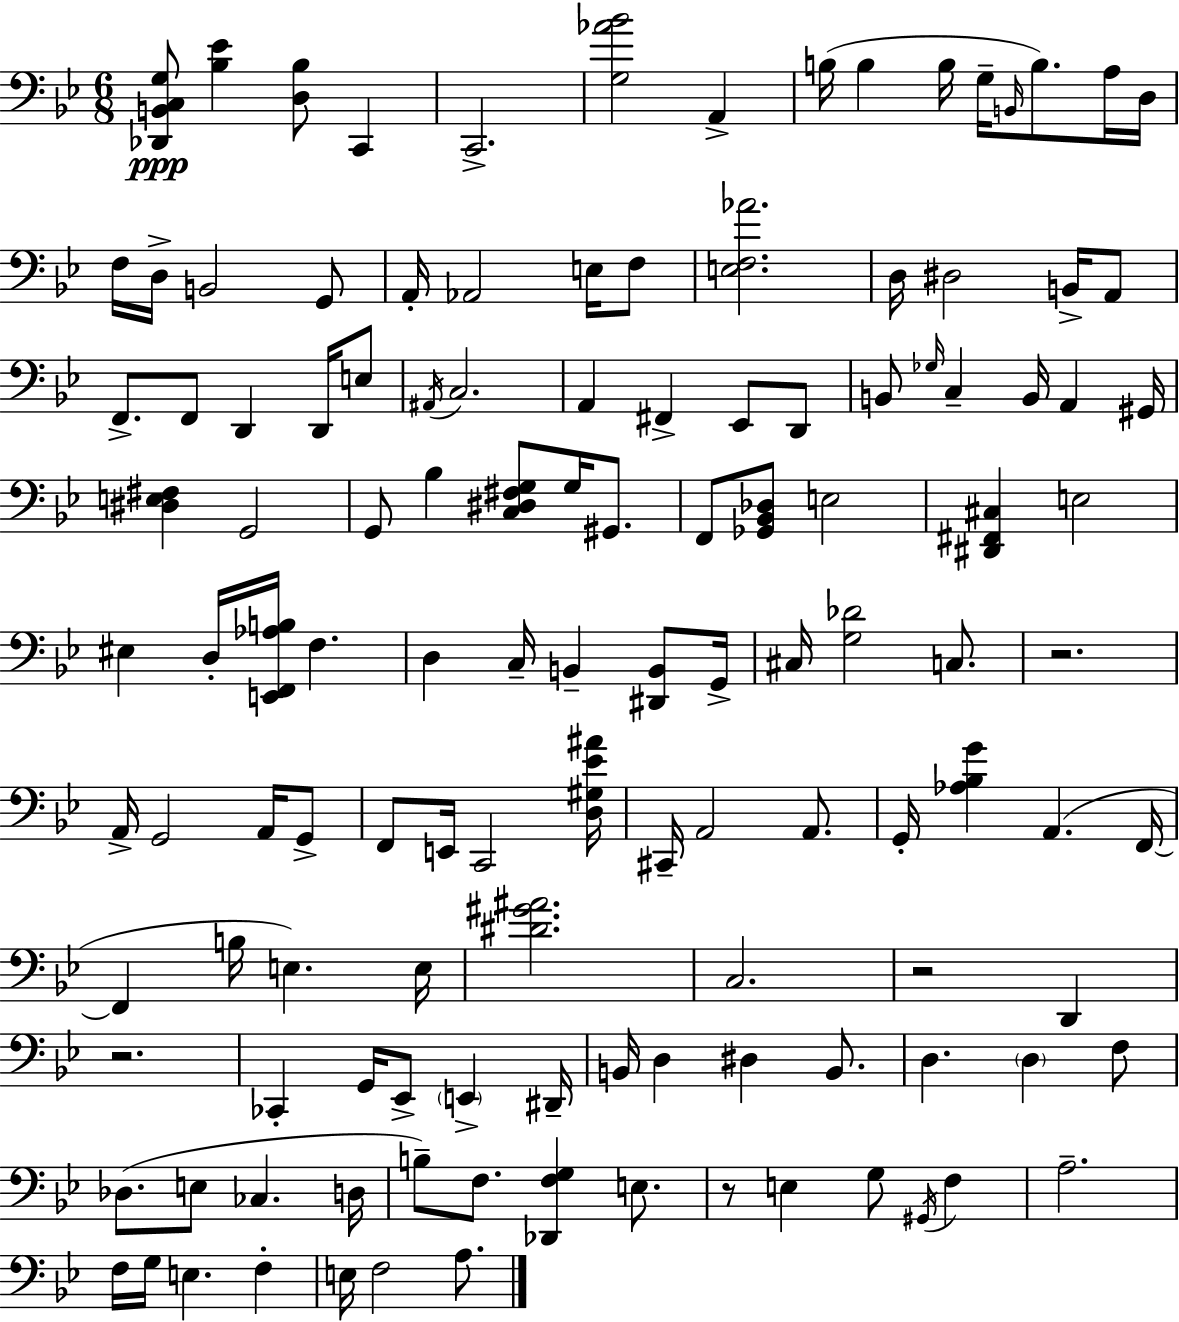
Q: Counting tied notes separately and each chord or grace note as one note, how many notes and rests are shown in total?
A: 127